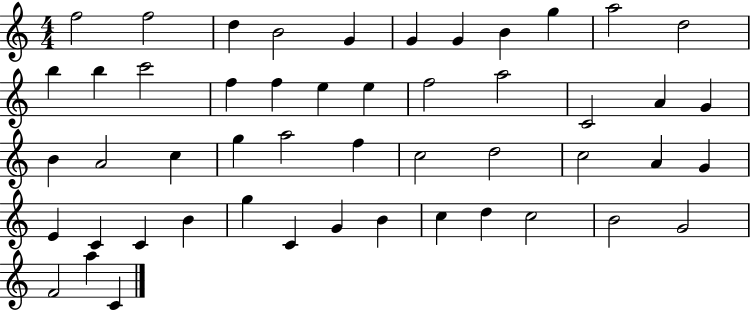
F5/h F5/h D5/q B4/h G4/q G4/q G4/q B4/q G5/q A5/h D5/h B5/q B5/q C6/h F5/q F5/q E5/q E5/q F5/h A5/h C4/h A4/q G4/q B4/q A4/h C5/q G5/q A5/h F5/q C5/h D5/h C5/h A4/q G4/q E4/q C4/q C4/q B4/q G5/q C4/q G4/q B4/q C5/q D5/q C5/h B4/h G4/h F4/h A5/q C4/q